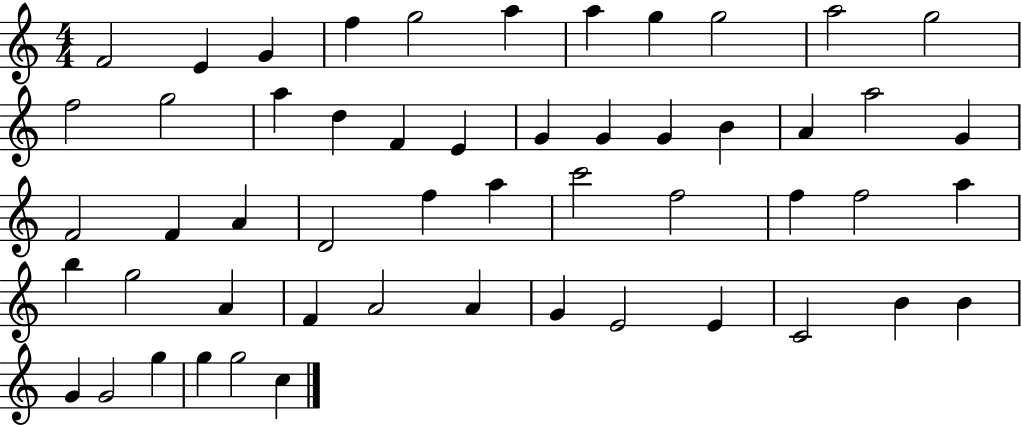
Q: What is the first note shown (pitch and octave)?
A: F4